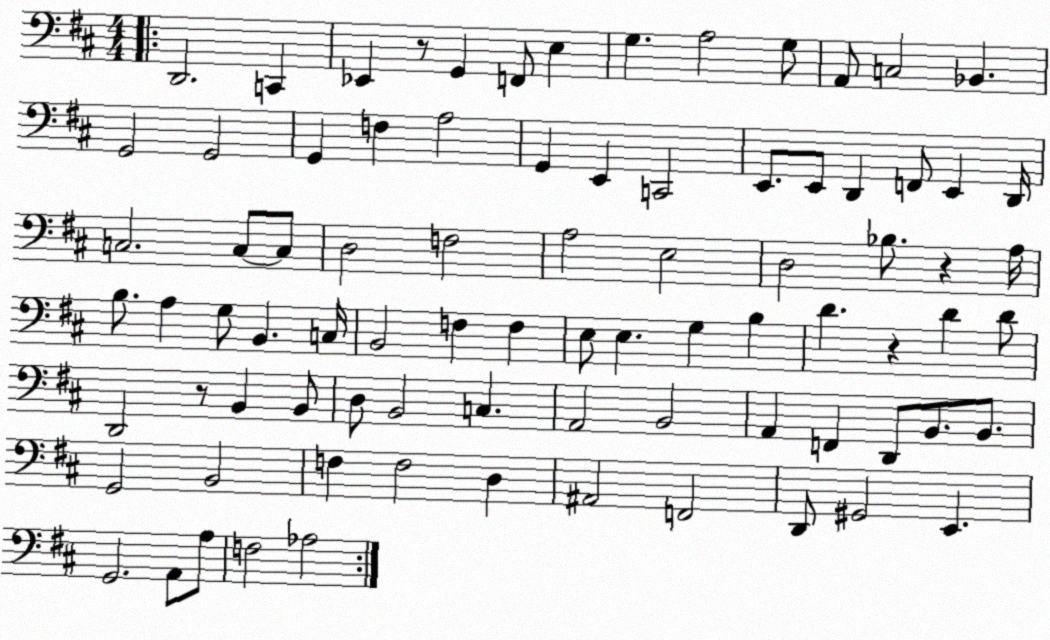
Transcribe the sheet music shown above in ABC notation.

X:1
T:
M:4/4
L:1/8
K:D clef=bass
|: D,,6 =C,,2 | _E,,2 z G,,2 =F,, =E,2 | G,3 A,4 G, | A,, =C,4 _B,,3 |
G,,4 G,,4 | G,,2 =F,2 A,4 | G,,2 E,,2 =C,,4 | E,,3/2 E,, D,,2 =F,, E,,2 D,,/2 |
=C,6 =C,- =C, | D,4 =F,4 | A,4 E,4 | D,4 _B,3/2 z2 A,/2 |
B,3/2 A,2 G, B,,3 =C,/2 | B,,4 =F,2 =F,2 | E, E,3 G,2 B,2 | D3 z2 D2 D |
D,,4 z B,,2 B,, | D, B,,4 =C,3 | A,,4 B,,4 | A,,2 =F,,2 D,, B,,3/2 B,,3/2 |
G,,4 B,,4 | =F,2 =F,4 D,2 | ^A,,4 =F,,4 | D,, ^G,,4 E,,3 |
G,,6 A,, A, | =F,4 _A,4 :|